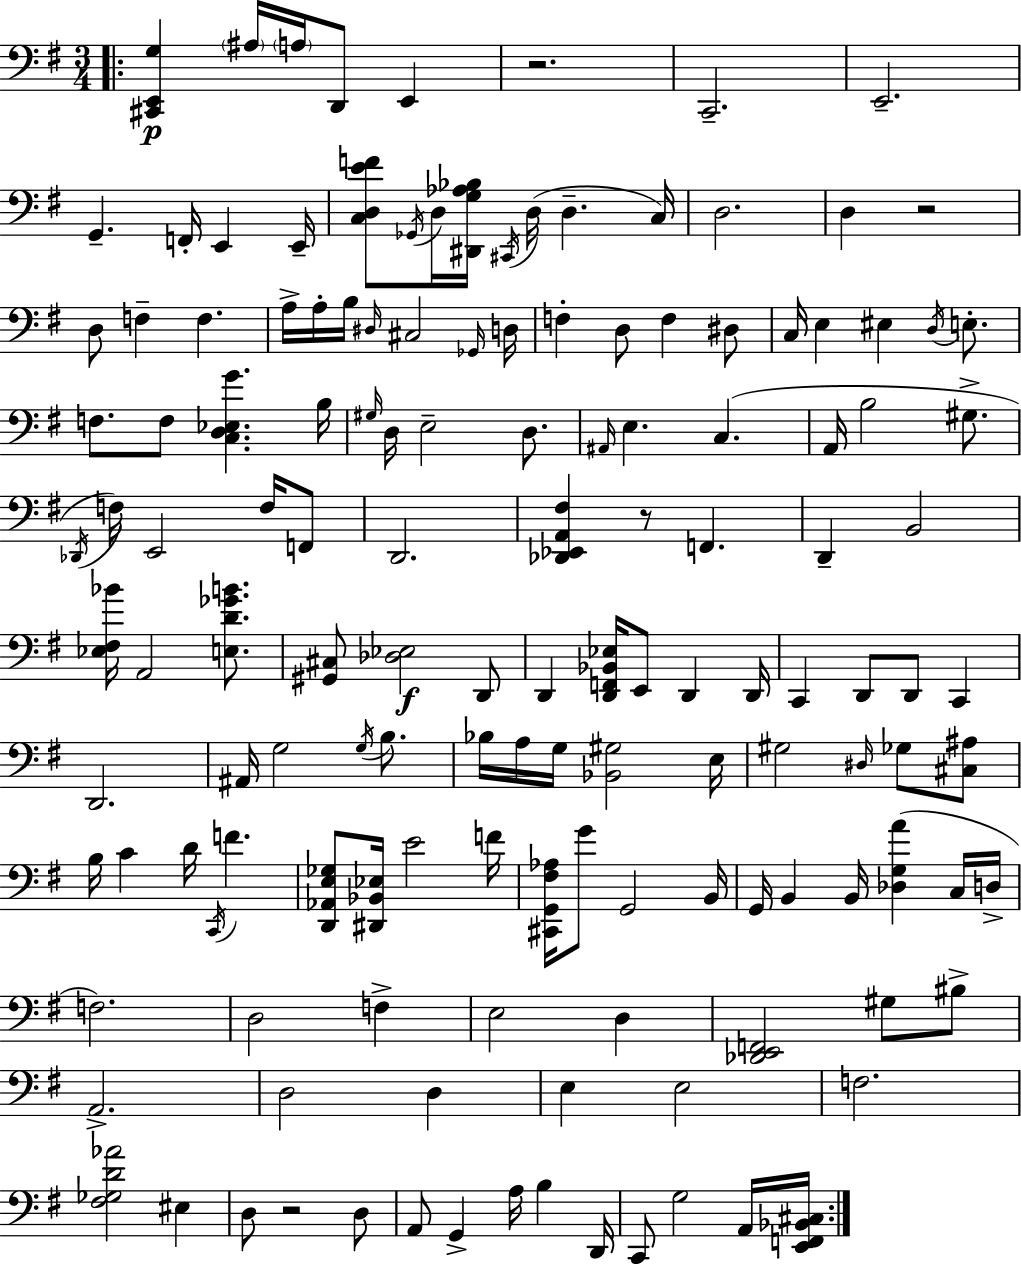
[C#2,E2,G3]/q A#3/s A3/s D2/e E2/q R/h. C2/h. E2/h. G2/q. F2/s E2/q E2/s [C3,D3,E4,F4]/e {Gb2/s} D3/s [D#2,G3,Ab3,Bb3]/s {C#2/s} D3/s D3/q. C3/s D3/h. D3/q R/h D3/e F3/q F3/q. A3/s A3/s B3/s {D#3/s} C#3/h {Gb2/s} D3/s F3/q D3/e F3/q D#3/e C3/s E3/q E#3/q {D3/s} E3/e. F3/e. F3/e [C3,D3,Eb3,G4]/q. B3/s {G#3/s} D3/s E3/h D3/e. {A#2/s} E3/q. C3/q. A2/s B3/h G#3/e. {Db2/s} F3/s E2/h F3/s F2/e D2/h. [Db2,Eb2,A2,F#3]/q R/e F2/q. D2/q B2/h [Eb3,F#3,Bb4]/s A2/h [E3,D4,Gb4,B4]/e. [G#2,C#3]/e [Db3,Eb3]/h D2/e D2/q [D2,F2,Bb2,Eb3]/s E2/e D2/q D2/s C2/q D2/e D2/e C2/q D2/h. A#2/s G3/h {G3/s} B3/e. Bb3/s A3/s G3/s [Bb2,G#3]/h E3/s G#3/h {D#3/s} Gb3/e [C#3,A#3]/e B3/s C4/q D4/s {C2/s} F4/q. [D2,Ab2,E3,Gb3]/e [D#2,Bb2,Eb3]/s E4/h F4/s [C#2,G2,F#3,Ab3]/s G4/e G2/h B2/s G2/s B2/q B2/s [Db3,G3,A4]/q C3/s D3/s F3/h. D3/h F3/q E3/h D3/q [Db2,E2,F2]/h G#3/e B#3/e A2/h. D3/h D3/q E3/q E3/h F3/h. [F#3,Gb3,D4,Ab4]/h E#3/q D3/e R/h D3/e A2/e G2/q A3/s B3/q D2/s C2/e G3/h A2/s [E2,F2,Bb2,C#3]/s